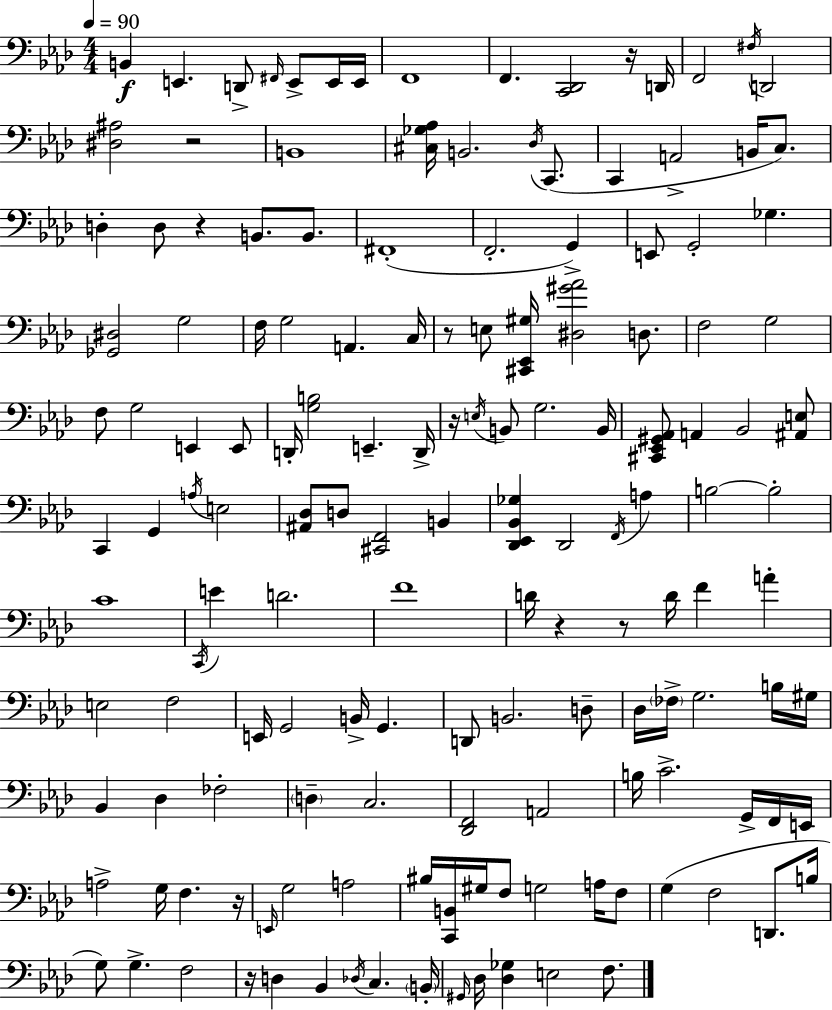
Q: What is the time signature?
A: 4/4